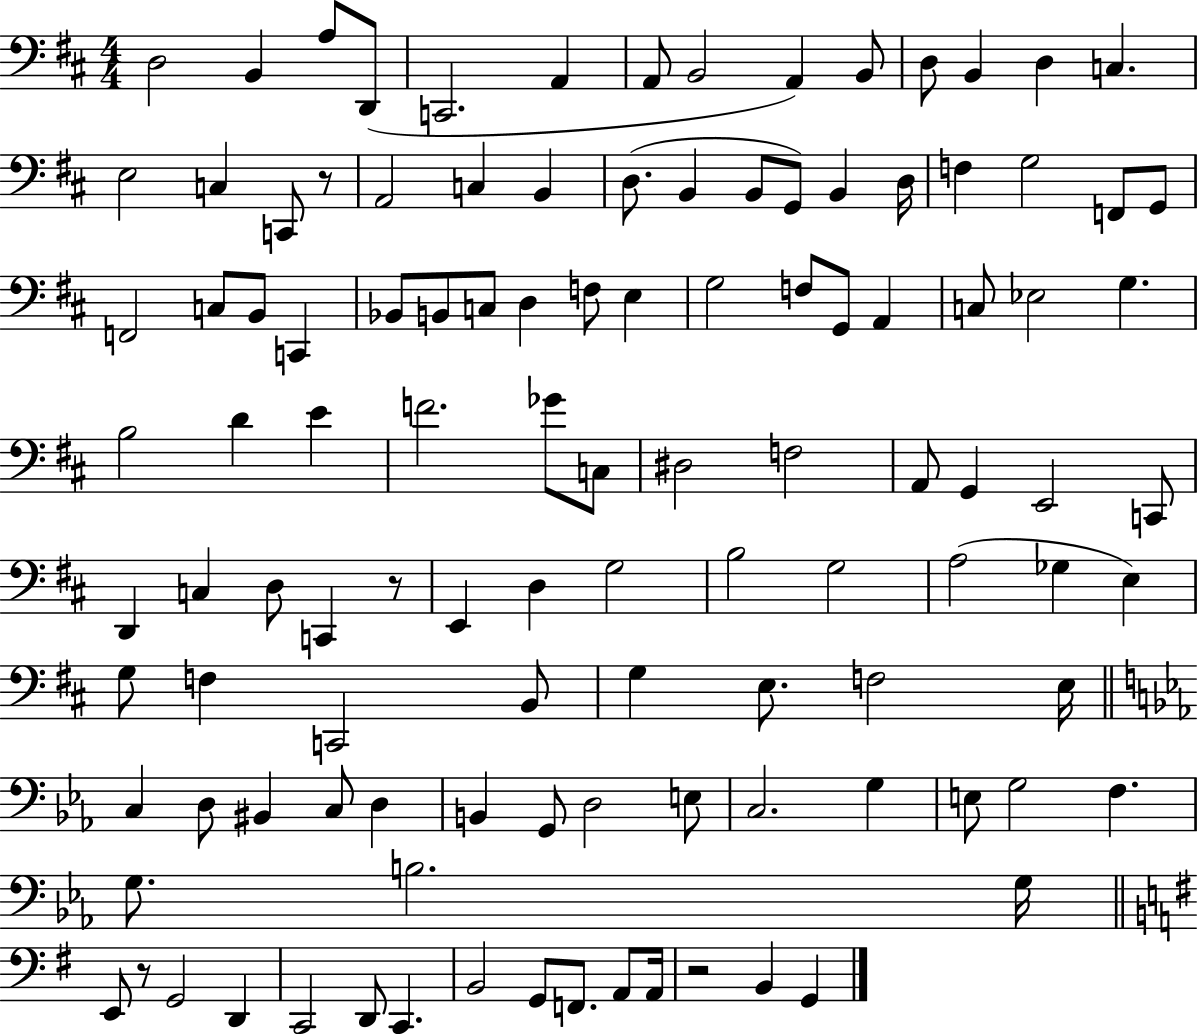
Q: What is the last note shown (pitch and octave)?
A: G2